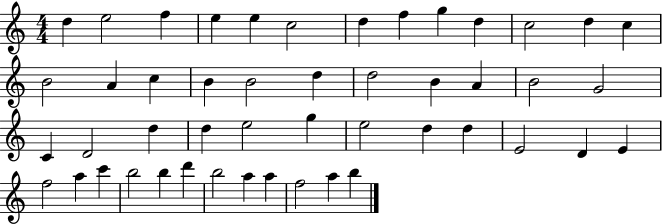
{
  \clef treble
  \numericTimeSignature
  \time 4/4
  \key c \major
  d''4 e''2 f''4 | e''4 e''4 c''2 | d''4 f''4 g''4 d''4 | c''2 d''4 c''4 | \break b'2 a'4 c''4 | b'4 b'2 d''4 | d''2 b'4 a'4 | b'2 g'2 | \break c'4 d'2 d''4 | d''4 e''2 g''4 | e''2 d''4 d''4 | e'2 d'4 e'4 | \break f''2 a''4 c'''4 | b''2 b''4 d'''4 | b''2 a''4 a''4 | f''2 a''4 b''4 | \break \bar "|."
}